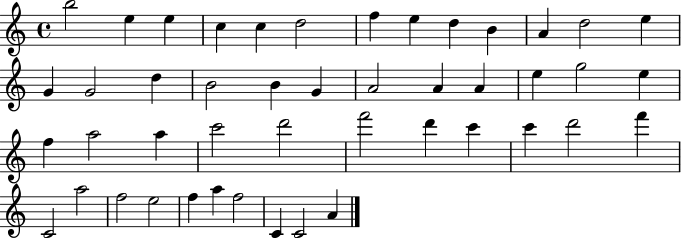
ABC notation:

X:1
T:
M:C
L:1/8
K:C
b4 e2 e2 | c2 c2 d4 | f2 e2 d2 B2 | A2 d4 e2 |
G2 G4 d2 | B4 B2 G2 | A4 A2 A2 | e2 g4 e2 |
f2 a4 a2 | c'4 d'4 | f'4 d'2 c'2 | c'2 d'4 f'2 |
C4 a4 | f4 e4 | f2 a2 f4 | C2 C4 A2 |]